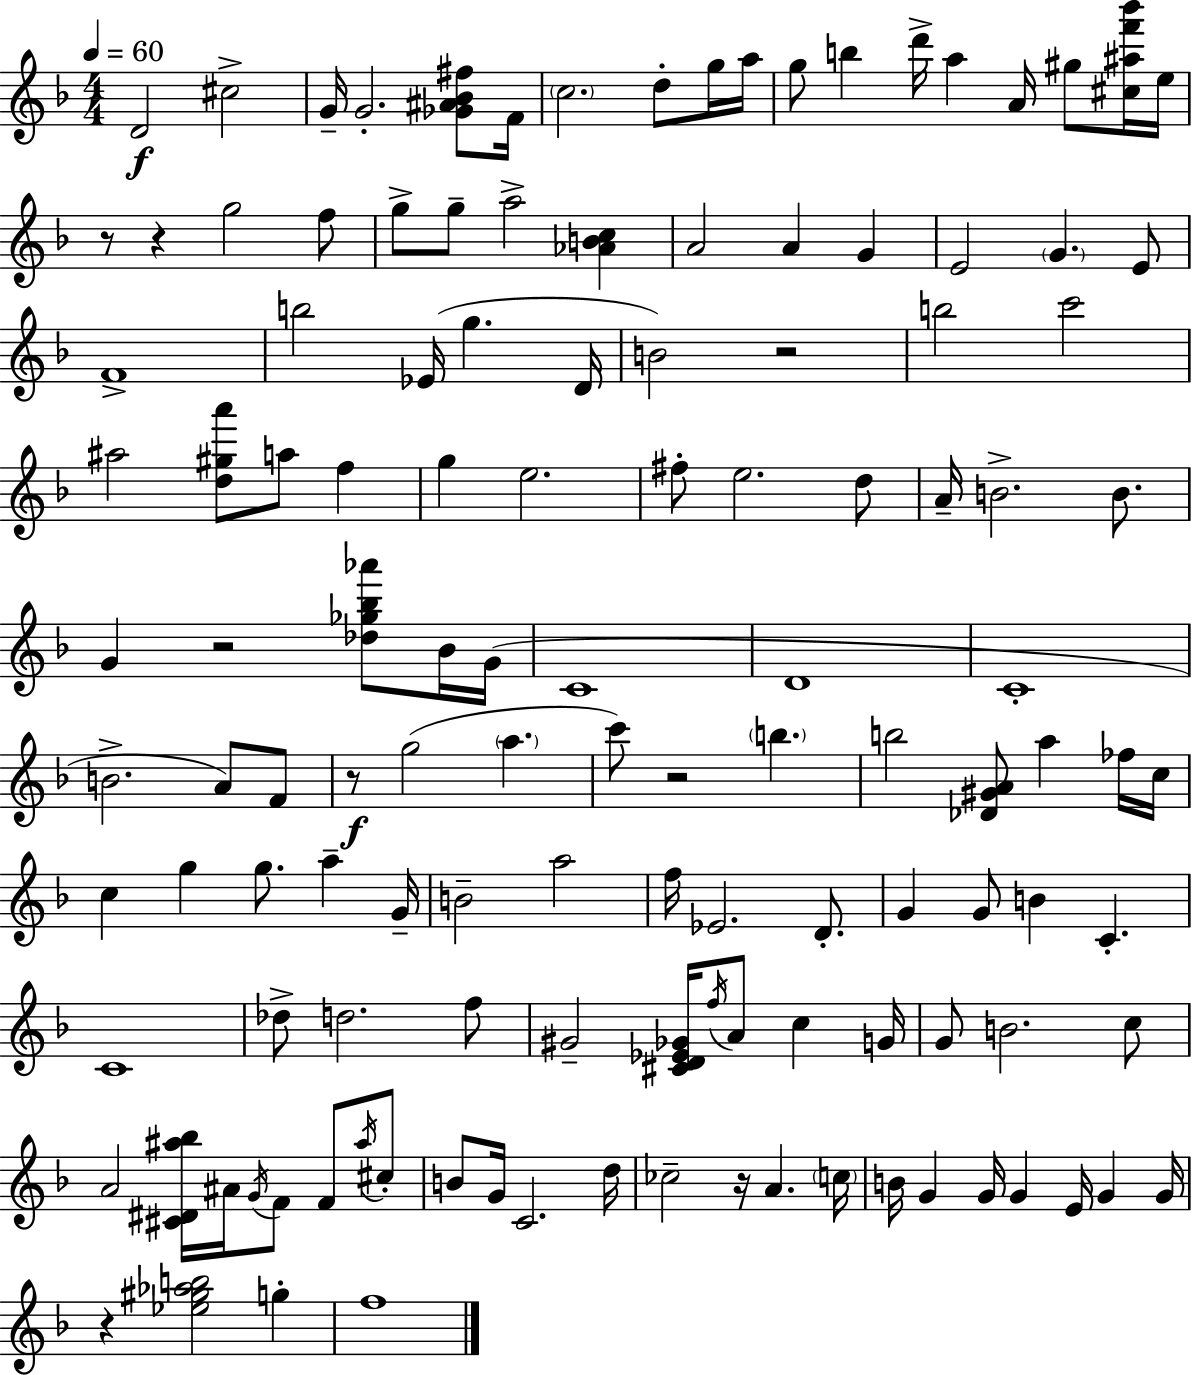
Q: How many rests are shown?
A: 8